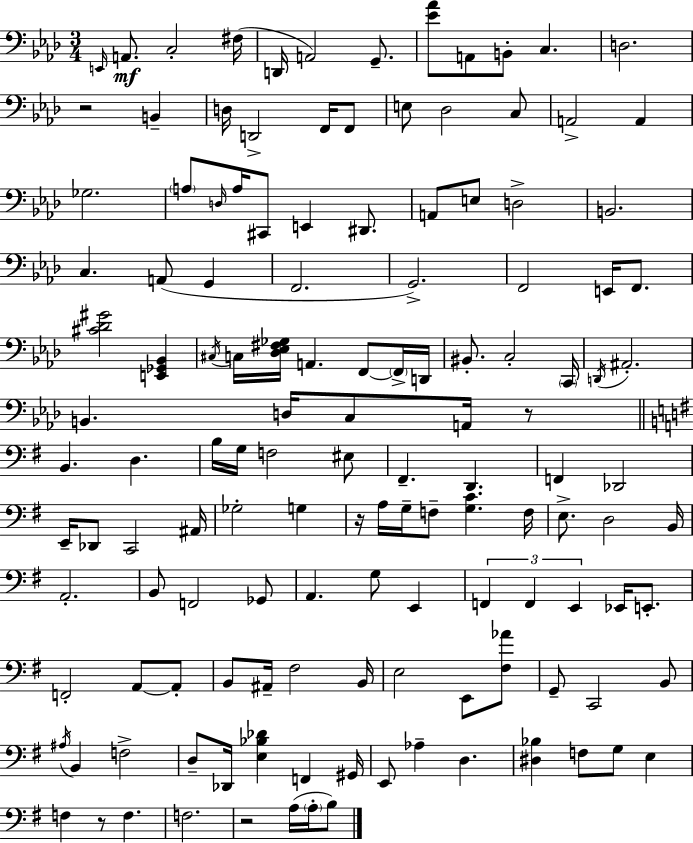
X:1
T:
M:3/4
L:1/8
K:Fm clef=bass
{=E,,/2} !mf!=A,,3/2 .C,4 (^F,/2 | =D,,/2 =A,,4) !tenuto!G,,3/2 | [EA] =A,, .=B,, C,3 | =D,6 |
z4 !tenuto!=B,,2 | =D,/2 !accent!=D,,4 F,,/2 F,, | =E, D,4 C, | !accent!=A,,4 =A,,2 |
_G,6 | =A, {=D,/2} =A,/2 ^C,, =E,,2 ^D,,3/2 | =A,, =E, !accent!=D,4 | =B,,6 |
C,3 (=A,, G,,2 | F,,6 | !accent!G,,6) | F,,4 =E,,/2 F,,3/2 |
[^CD^G]4 [=E,,_G,,B,,]2 | {/^C,/2} =C,/2 [D,E,^F,_G,]/2 =A,,3 =F,,- !accent!=F,,/2 =D,,/2 | .^B,,3/2 .C,4 C,,/2 | {/=D,,/2} .^A,,6 |
=B,,3 =D,/2 C, =A,,/2 z ||
K:G clef=bass
B,,3 D,3 | B,/2 G,/2 =F,4 ^E, | !tenuto!F,,3 D,,3 | =F,,2 _D,,4 |
!tenuto!E,,/2 _D,, C,,4 ^A,,/2 | ._G,4 =G,2 | z/2 A,/2 !tenuto!G,/2 !tenuto!=F, [G,C]3 =F,/2 | !accent!E,3/2 D,4 B,,/2 |
.A,,6 | B,, =F,,4 _G,, | A,,3 G, E,,2 | (3=F,,2 =F,,2 E,,2 _E,,/2 .=E,,3/2 |
.=F,,4 A,,- .A,, | B,, !tenuto!^A,,/2 F,4 B,,/2 | E,4 E,, [F,_A] | !tenuto!G,, C,,4 B,, |
{/^A,/2} B,,2 !accent!=F,4 | !tenuto!D, _D,,/2 [E,_B,_D]2 =F,,2 ^G,,/2 | E,, !tenuto!_A,2 D,3 | [^D,_B,]2 =F, G, E,2 |
=F,2 z =F,3 | =F,6 | z4 (A,/2 .A,/2 B,) |]